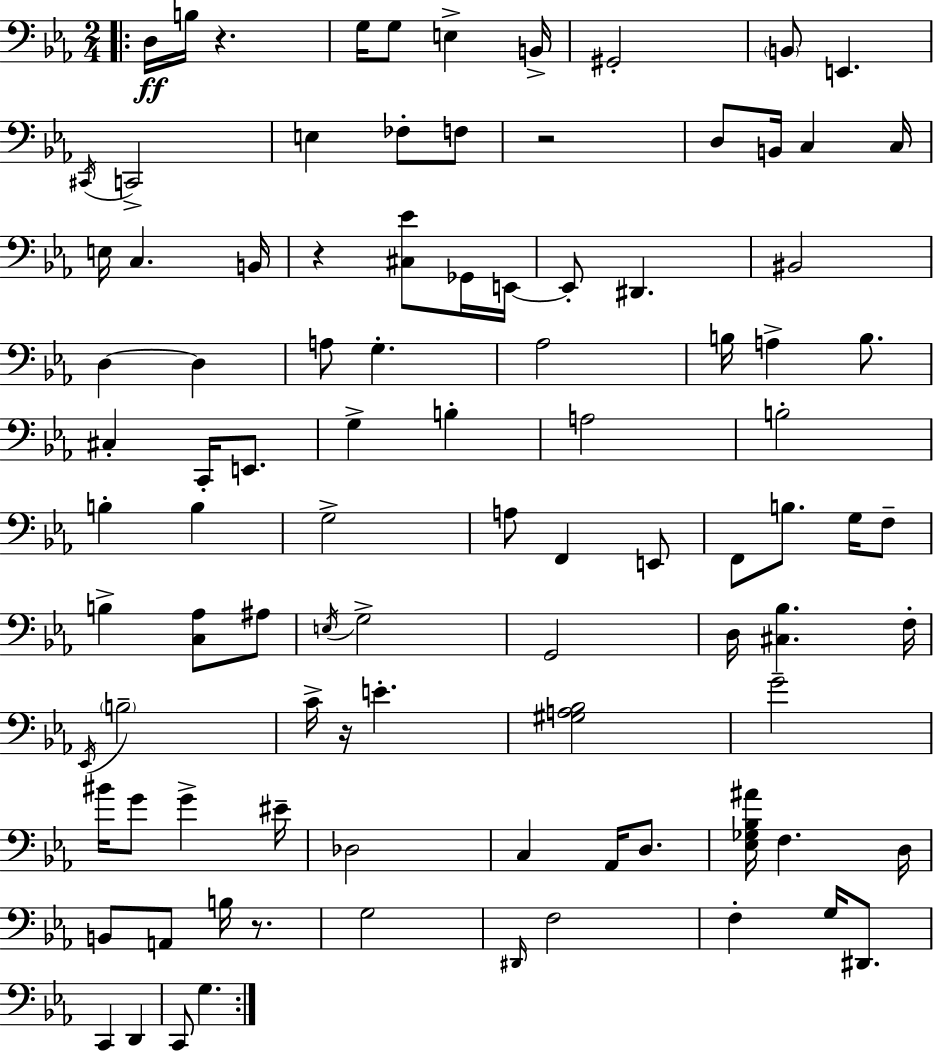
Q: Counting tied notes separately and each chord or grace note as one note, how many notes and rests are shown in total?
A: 96